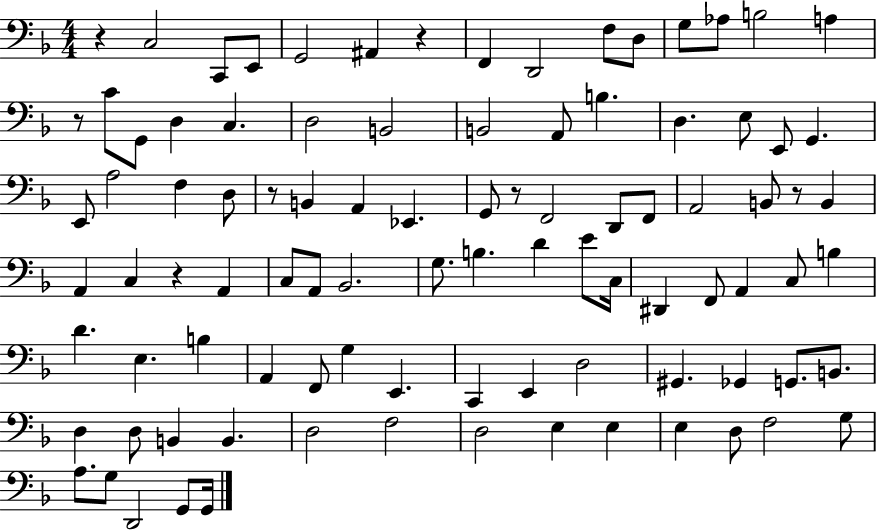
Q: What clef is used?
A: bass